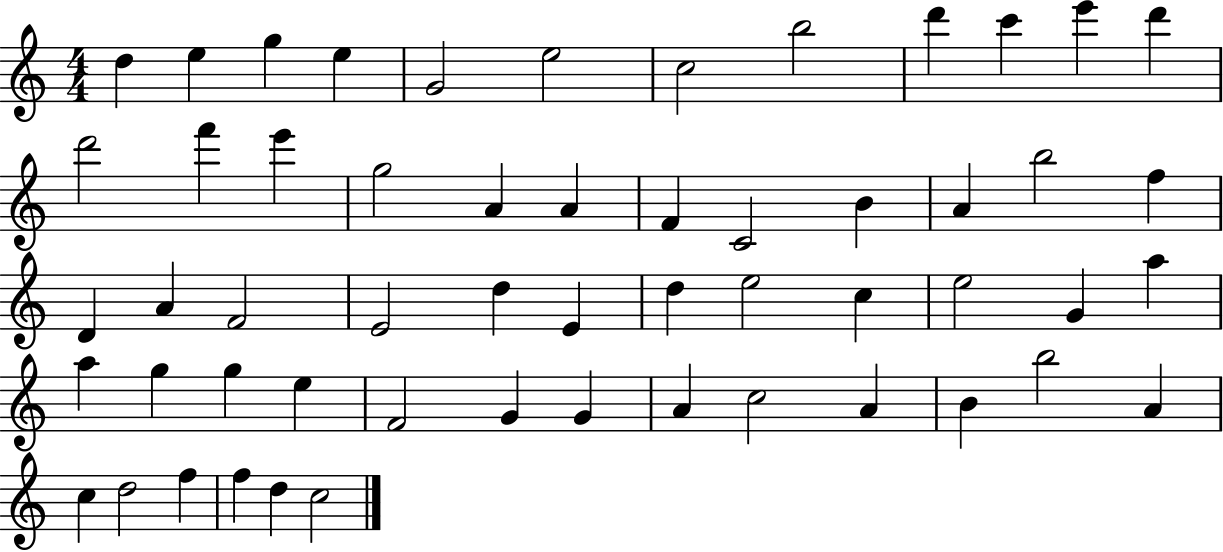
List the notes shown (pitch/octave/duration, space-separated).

D5/q E5/q G5/q E5/q G4/h E5/h C5/h B5/h D6/q C6/q E6/q D6/q D6/h F6/q E6/q G5/h A4/q A4/q F4/q C4/h B4/q A4/q B5/h F5/q D4/q A4/q F4/h E4/h D5/q E4/q D5/q E5/h C5/q E5/h G4/q A5/q A5/q G5/q G5/q E5/q F4/h G4/q G4/q A4/q C5/h A4/q B4/q B5/h A4/q C5/q D5/h F5/q F5/q D5/q C5/h